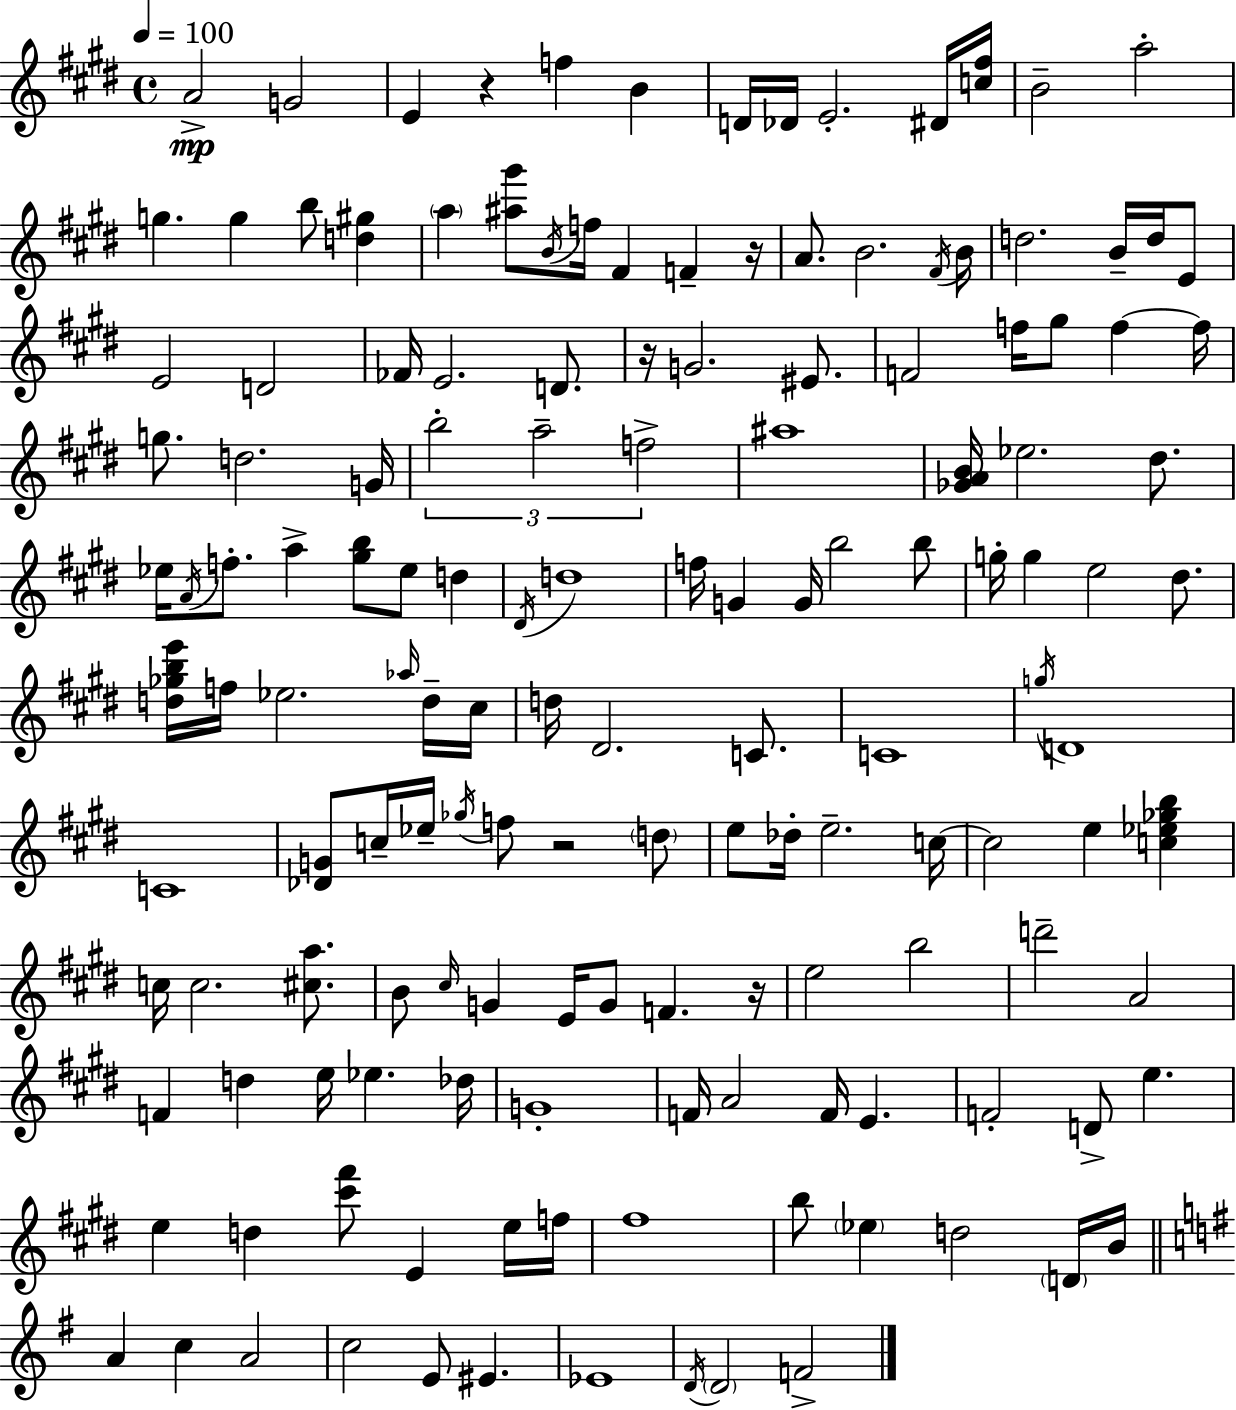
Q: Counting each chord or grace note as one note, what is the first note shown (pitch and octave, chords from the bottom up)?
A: A4